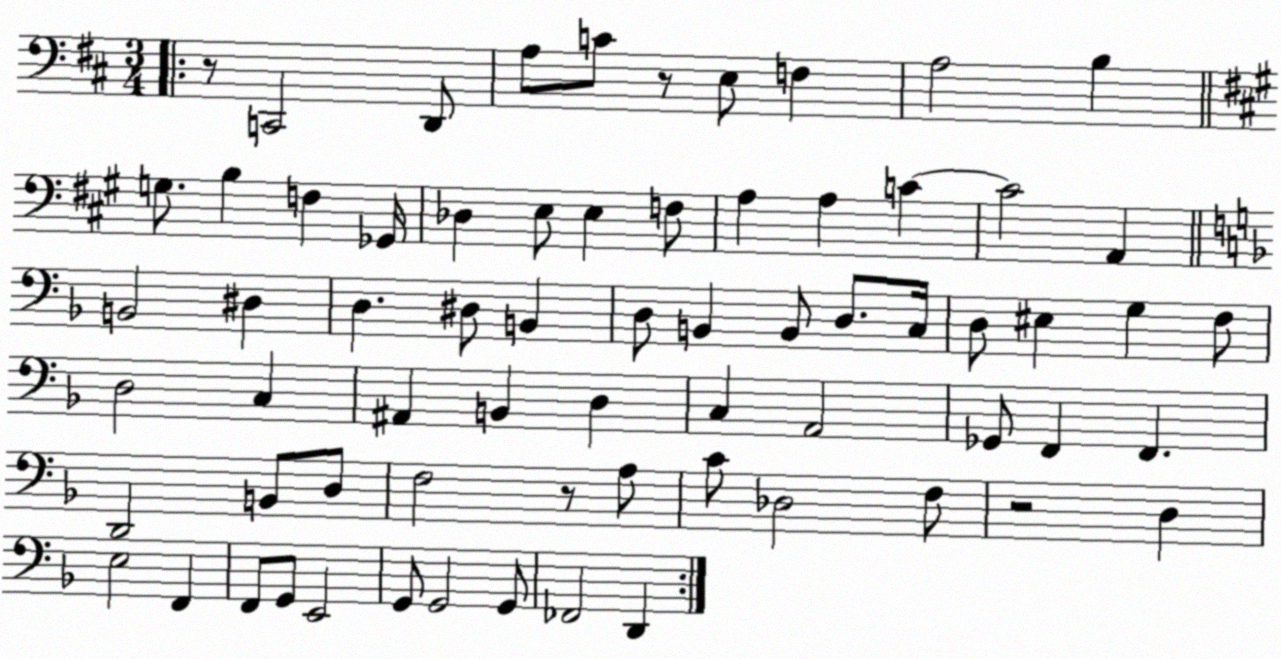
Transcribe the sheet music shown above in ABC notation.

X:1
T:
M:3/4
L:1/8
K:D clef=bass
|: z =C,,4 D,, | A, =C z E, =F,2 | A,4 B,2 ||
K:A clef=bass
=G,3/2 B,2 =F,2 _G,,/2 | _D,2 E, E,2 =F, | A,2 A,2 =C2- | =C4 A,,2 ||
K:F clef=bass
=B,,4 ^D,2 | D,3 ^D, =B,,2 | D, =B,,2 =B,, D,3/2 C,/2 | D, ^E,2 G,2 F, |
D,4 C,2 | ^A,,2 =B,,2 D,2 | C,2 A,,4 | _G,, F,,2 F,,3 |
D,,4 =B,, D, | F,4 z A, | C _D,4 F, | z4 D,2 |
E,4 F,,2 | F,, G,, E,,4 | G,, G,,4 G,, | _F,,4 D,,2 :|